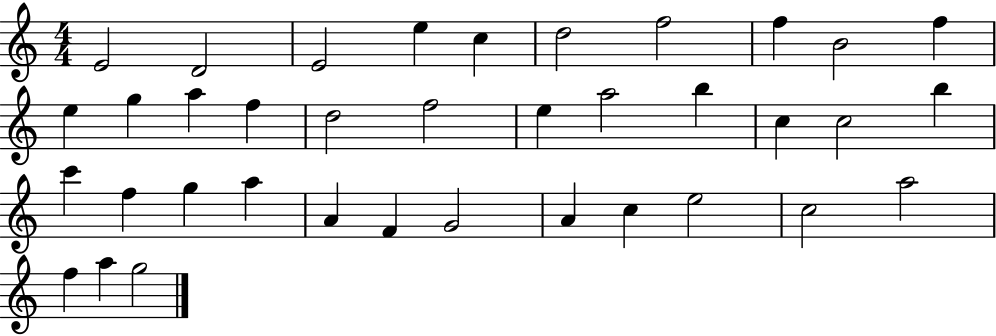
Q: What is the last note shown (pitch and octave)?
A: G5